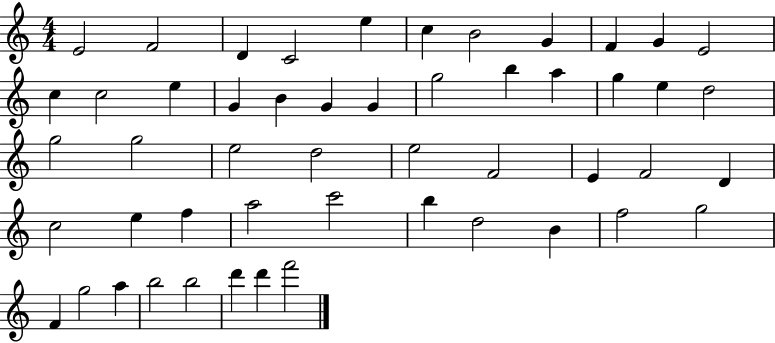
X:1
T:
M:4/4
L:1/8
K:C
E4 F4 | D2 C4 e2 | c2 B4 G2 | F2 G2 E4 |
c2 c4 e2 | G2 B2 G2 G2 | g4 b2 a2 | g2 e2 d4 |
g4 g4 | e4 d4 | e4 F4 | E2 F4 D2 |
c4 e2 f2 | a4 c'4 | b2 d4 B2 | f4 g4 |
F2 g4 a2 | b4 b4 | d'2 d'2 f'4 |]